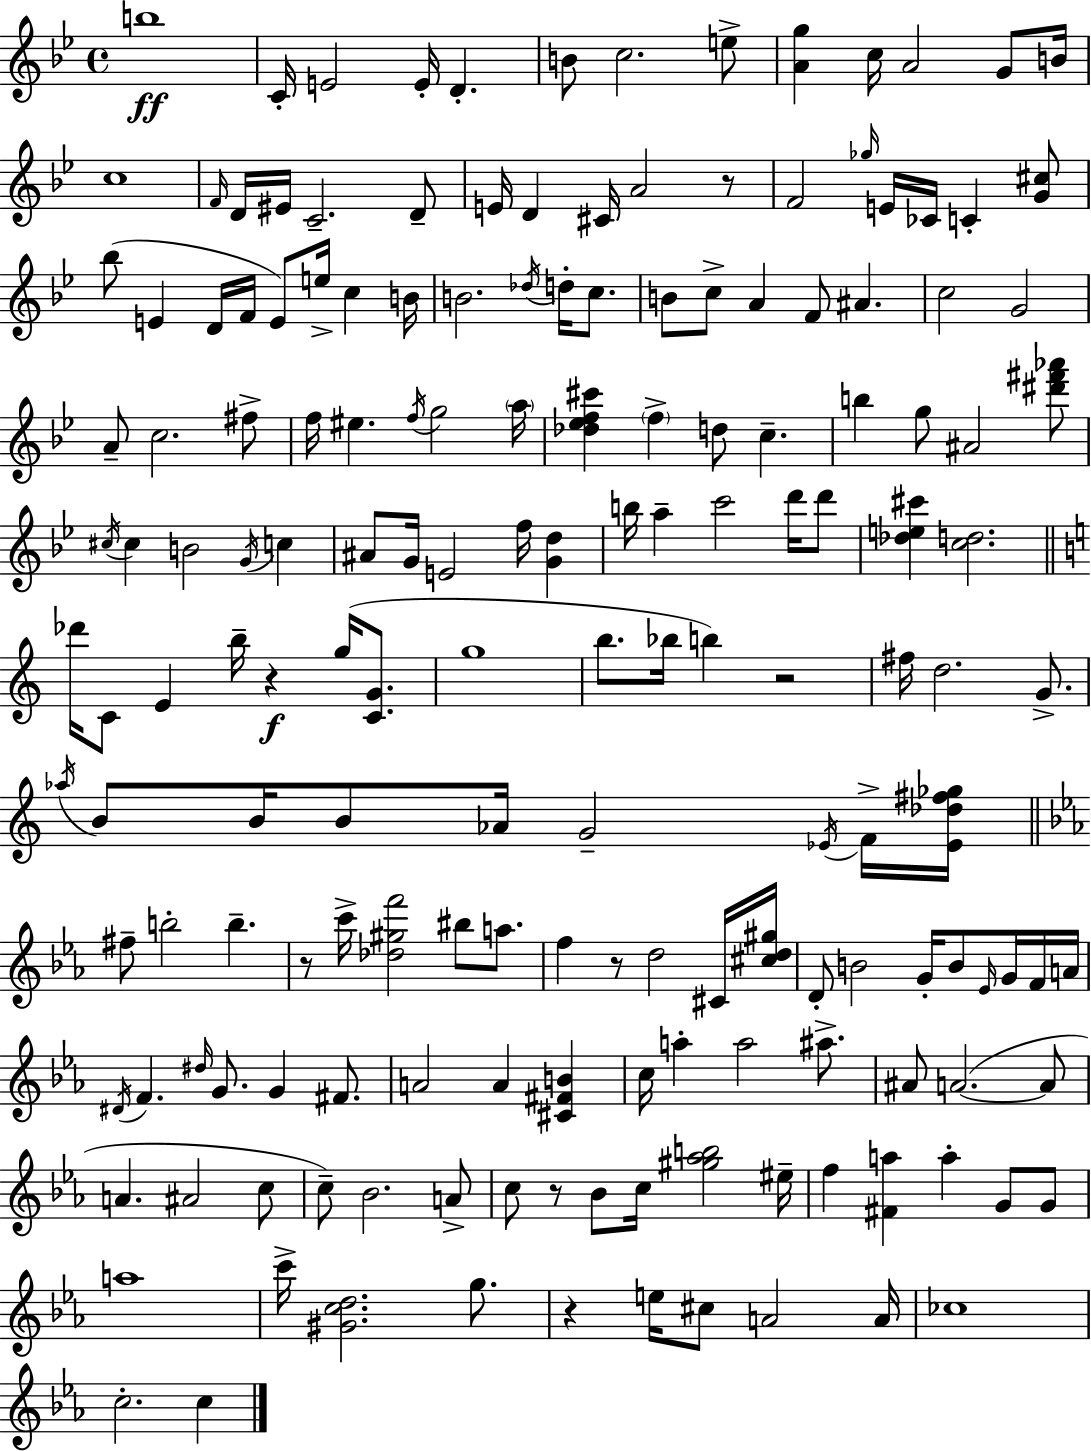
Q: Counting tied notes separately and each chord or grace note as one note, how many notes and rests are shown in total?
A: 172